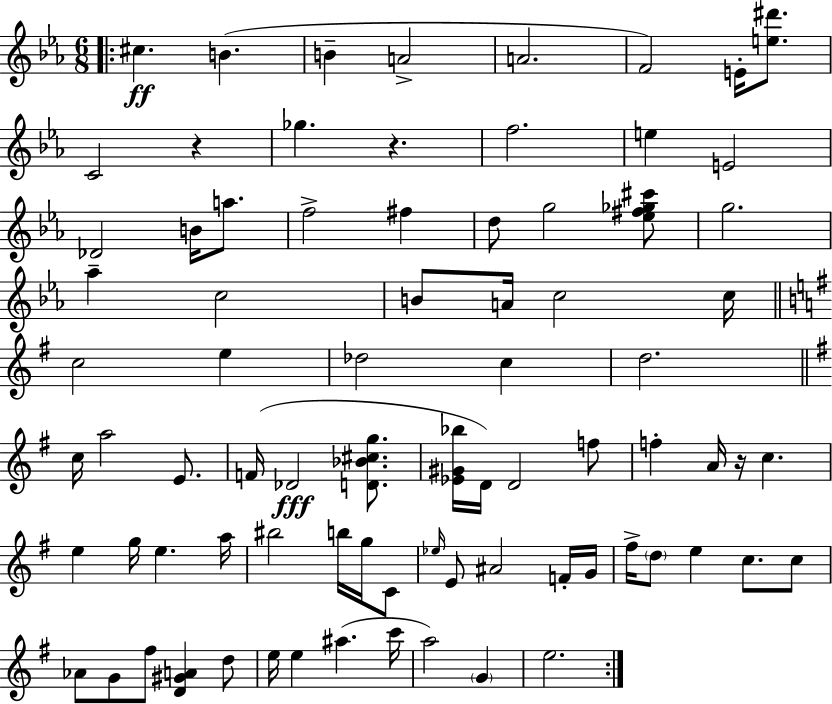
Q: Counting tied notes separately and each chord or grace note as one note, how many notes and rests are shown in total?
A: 79